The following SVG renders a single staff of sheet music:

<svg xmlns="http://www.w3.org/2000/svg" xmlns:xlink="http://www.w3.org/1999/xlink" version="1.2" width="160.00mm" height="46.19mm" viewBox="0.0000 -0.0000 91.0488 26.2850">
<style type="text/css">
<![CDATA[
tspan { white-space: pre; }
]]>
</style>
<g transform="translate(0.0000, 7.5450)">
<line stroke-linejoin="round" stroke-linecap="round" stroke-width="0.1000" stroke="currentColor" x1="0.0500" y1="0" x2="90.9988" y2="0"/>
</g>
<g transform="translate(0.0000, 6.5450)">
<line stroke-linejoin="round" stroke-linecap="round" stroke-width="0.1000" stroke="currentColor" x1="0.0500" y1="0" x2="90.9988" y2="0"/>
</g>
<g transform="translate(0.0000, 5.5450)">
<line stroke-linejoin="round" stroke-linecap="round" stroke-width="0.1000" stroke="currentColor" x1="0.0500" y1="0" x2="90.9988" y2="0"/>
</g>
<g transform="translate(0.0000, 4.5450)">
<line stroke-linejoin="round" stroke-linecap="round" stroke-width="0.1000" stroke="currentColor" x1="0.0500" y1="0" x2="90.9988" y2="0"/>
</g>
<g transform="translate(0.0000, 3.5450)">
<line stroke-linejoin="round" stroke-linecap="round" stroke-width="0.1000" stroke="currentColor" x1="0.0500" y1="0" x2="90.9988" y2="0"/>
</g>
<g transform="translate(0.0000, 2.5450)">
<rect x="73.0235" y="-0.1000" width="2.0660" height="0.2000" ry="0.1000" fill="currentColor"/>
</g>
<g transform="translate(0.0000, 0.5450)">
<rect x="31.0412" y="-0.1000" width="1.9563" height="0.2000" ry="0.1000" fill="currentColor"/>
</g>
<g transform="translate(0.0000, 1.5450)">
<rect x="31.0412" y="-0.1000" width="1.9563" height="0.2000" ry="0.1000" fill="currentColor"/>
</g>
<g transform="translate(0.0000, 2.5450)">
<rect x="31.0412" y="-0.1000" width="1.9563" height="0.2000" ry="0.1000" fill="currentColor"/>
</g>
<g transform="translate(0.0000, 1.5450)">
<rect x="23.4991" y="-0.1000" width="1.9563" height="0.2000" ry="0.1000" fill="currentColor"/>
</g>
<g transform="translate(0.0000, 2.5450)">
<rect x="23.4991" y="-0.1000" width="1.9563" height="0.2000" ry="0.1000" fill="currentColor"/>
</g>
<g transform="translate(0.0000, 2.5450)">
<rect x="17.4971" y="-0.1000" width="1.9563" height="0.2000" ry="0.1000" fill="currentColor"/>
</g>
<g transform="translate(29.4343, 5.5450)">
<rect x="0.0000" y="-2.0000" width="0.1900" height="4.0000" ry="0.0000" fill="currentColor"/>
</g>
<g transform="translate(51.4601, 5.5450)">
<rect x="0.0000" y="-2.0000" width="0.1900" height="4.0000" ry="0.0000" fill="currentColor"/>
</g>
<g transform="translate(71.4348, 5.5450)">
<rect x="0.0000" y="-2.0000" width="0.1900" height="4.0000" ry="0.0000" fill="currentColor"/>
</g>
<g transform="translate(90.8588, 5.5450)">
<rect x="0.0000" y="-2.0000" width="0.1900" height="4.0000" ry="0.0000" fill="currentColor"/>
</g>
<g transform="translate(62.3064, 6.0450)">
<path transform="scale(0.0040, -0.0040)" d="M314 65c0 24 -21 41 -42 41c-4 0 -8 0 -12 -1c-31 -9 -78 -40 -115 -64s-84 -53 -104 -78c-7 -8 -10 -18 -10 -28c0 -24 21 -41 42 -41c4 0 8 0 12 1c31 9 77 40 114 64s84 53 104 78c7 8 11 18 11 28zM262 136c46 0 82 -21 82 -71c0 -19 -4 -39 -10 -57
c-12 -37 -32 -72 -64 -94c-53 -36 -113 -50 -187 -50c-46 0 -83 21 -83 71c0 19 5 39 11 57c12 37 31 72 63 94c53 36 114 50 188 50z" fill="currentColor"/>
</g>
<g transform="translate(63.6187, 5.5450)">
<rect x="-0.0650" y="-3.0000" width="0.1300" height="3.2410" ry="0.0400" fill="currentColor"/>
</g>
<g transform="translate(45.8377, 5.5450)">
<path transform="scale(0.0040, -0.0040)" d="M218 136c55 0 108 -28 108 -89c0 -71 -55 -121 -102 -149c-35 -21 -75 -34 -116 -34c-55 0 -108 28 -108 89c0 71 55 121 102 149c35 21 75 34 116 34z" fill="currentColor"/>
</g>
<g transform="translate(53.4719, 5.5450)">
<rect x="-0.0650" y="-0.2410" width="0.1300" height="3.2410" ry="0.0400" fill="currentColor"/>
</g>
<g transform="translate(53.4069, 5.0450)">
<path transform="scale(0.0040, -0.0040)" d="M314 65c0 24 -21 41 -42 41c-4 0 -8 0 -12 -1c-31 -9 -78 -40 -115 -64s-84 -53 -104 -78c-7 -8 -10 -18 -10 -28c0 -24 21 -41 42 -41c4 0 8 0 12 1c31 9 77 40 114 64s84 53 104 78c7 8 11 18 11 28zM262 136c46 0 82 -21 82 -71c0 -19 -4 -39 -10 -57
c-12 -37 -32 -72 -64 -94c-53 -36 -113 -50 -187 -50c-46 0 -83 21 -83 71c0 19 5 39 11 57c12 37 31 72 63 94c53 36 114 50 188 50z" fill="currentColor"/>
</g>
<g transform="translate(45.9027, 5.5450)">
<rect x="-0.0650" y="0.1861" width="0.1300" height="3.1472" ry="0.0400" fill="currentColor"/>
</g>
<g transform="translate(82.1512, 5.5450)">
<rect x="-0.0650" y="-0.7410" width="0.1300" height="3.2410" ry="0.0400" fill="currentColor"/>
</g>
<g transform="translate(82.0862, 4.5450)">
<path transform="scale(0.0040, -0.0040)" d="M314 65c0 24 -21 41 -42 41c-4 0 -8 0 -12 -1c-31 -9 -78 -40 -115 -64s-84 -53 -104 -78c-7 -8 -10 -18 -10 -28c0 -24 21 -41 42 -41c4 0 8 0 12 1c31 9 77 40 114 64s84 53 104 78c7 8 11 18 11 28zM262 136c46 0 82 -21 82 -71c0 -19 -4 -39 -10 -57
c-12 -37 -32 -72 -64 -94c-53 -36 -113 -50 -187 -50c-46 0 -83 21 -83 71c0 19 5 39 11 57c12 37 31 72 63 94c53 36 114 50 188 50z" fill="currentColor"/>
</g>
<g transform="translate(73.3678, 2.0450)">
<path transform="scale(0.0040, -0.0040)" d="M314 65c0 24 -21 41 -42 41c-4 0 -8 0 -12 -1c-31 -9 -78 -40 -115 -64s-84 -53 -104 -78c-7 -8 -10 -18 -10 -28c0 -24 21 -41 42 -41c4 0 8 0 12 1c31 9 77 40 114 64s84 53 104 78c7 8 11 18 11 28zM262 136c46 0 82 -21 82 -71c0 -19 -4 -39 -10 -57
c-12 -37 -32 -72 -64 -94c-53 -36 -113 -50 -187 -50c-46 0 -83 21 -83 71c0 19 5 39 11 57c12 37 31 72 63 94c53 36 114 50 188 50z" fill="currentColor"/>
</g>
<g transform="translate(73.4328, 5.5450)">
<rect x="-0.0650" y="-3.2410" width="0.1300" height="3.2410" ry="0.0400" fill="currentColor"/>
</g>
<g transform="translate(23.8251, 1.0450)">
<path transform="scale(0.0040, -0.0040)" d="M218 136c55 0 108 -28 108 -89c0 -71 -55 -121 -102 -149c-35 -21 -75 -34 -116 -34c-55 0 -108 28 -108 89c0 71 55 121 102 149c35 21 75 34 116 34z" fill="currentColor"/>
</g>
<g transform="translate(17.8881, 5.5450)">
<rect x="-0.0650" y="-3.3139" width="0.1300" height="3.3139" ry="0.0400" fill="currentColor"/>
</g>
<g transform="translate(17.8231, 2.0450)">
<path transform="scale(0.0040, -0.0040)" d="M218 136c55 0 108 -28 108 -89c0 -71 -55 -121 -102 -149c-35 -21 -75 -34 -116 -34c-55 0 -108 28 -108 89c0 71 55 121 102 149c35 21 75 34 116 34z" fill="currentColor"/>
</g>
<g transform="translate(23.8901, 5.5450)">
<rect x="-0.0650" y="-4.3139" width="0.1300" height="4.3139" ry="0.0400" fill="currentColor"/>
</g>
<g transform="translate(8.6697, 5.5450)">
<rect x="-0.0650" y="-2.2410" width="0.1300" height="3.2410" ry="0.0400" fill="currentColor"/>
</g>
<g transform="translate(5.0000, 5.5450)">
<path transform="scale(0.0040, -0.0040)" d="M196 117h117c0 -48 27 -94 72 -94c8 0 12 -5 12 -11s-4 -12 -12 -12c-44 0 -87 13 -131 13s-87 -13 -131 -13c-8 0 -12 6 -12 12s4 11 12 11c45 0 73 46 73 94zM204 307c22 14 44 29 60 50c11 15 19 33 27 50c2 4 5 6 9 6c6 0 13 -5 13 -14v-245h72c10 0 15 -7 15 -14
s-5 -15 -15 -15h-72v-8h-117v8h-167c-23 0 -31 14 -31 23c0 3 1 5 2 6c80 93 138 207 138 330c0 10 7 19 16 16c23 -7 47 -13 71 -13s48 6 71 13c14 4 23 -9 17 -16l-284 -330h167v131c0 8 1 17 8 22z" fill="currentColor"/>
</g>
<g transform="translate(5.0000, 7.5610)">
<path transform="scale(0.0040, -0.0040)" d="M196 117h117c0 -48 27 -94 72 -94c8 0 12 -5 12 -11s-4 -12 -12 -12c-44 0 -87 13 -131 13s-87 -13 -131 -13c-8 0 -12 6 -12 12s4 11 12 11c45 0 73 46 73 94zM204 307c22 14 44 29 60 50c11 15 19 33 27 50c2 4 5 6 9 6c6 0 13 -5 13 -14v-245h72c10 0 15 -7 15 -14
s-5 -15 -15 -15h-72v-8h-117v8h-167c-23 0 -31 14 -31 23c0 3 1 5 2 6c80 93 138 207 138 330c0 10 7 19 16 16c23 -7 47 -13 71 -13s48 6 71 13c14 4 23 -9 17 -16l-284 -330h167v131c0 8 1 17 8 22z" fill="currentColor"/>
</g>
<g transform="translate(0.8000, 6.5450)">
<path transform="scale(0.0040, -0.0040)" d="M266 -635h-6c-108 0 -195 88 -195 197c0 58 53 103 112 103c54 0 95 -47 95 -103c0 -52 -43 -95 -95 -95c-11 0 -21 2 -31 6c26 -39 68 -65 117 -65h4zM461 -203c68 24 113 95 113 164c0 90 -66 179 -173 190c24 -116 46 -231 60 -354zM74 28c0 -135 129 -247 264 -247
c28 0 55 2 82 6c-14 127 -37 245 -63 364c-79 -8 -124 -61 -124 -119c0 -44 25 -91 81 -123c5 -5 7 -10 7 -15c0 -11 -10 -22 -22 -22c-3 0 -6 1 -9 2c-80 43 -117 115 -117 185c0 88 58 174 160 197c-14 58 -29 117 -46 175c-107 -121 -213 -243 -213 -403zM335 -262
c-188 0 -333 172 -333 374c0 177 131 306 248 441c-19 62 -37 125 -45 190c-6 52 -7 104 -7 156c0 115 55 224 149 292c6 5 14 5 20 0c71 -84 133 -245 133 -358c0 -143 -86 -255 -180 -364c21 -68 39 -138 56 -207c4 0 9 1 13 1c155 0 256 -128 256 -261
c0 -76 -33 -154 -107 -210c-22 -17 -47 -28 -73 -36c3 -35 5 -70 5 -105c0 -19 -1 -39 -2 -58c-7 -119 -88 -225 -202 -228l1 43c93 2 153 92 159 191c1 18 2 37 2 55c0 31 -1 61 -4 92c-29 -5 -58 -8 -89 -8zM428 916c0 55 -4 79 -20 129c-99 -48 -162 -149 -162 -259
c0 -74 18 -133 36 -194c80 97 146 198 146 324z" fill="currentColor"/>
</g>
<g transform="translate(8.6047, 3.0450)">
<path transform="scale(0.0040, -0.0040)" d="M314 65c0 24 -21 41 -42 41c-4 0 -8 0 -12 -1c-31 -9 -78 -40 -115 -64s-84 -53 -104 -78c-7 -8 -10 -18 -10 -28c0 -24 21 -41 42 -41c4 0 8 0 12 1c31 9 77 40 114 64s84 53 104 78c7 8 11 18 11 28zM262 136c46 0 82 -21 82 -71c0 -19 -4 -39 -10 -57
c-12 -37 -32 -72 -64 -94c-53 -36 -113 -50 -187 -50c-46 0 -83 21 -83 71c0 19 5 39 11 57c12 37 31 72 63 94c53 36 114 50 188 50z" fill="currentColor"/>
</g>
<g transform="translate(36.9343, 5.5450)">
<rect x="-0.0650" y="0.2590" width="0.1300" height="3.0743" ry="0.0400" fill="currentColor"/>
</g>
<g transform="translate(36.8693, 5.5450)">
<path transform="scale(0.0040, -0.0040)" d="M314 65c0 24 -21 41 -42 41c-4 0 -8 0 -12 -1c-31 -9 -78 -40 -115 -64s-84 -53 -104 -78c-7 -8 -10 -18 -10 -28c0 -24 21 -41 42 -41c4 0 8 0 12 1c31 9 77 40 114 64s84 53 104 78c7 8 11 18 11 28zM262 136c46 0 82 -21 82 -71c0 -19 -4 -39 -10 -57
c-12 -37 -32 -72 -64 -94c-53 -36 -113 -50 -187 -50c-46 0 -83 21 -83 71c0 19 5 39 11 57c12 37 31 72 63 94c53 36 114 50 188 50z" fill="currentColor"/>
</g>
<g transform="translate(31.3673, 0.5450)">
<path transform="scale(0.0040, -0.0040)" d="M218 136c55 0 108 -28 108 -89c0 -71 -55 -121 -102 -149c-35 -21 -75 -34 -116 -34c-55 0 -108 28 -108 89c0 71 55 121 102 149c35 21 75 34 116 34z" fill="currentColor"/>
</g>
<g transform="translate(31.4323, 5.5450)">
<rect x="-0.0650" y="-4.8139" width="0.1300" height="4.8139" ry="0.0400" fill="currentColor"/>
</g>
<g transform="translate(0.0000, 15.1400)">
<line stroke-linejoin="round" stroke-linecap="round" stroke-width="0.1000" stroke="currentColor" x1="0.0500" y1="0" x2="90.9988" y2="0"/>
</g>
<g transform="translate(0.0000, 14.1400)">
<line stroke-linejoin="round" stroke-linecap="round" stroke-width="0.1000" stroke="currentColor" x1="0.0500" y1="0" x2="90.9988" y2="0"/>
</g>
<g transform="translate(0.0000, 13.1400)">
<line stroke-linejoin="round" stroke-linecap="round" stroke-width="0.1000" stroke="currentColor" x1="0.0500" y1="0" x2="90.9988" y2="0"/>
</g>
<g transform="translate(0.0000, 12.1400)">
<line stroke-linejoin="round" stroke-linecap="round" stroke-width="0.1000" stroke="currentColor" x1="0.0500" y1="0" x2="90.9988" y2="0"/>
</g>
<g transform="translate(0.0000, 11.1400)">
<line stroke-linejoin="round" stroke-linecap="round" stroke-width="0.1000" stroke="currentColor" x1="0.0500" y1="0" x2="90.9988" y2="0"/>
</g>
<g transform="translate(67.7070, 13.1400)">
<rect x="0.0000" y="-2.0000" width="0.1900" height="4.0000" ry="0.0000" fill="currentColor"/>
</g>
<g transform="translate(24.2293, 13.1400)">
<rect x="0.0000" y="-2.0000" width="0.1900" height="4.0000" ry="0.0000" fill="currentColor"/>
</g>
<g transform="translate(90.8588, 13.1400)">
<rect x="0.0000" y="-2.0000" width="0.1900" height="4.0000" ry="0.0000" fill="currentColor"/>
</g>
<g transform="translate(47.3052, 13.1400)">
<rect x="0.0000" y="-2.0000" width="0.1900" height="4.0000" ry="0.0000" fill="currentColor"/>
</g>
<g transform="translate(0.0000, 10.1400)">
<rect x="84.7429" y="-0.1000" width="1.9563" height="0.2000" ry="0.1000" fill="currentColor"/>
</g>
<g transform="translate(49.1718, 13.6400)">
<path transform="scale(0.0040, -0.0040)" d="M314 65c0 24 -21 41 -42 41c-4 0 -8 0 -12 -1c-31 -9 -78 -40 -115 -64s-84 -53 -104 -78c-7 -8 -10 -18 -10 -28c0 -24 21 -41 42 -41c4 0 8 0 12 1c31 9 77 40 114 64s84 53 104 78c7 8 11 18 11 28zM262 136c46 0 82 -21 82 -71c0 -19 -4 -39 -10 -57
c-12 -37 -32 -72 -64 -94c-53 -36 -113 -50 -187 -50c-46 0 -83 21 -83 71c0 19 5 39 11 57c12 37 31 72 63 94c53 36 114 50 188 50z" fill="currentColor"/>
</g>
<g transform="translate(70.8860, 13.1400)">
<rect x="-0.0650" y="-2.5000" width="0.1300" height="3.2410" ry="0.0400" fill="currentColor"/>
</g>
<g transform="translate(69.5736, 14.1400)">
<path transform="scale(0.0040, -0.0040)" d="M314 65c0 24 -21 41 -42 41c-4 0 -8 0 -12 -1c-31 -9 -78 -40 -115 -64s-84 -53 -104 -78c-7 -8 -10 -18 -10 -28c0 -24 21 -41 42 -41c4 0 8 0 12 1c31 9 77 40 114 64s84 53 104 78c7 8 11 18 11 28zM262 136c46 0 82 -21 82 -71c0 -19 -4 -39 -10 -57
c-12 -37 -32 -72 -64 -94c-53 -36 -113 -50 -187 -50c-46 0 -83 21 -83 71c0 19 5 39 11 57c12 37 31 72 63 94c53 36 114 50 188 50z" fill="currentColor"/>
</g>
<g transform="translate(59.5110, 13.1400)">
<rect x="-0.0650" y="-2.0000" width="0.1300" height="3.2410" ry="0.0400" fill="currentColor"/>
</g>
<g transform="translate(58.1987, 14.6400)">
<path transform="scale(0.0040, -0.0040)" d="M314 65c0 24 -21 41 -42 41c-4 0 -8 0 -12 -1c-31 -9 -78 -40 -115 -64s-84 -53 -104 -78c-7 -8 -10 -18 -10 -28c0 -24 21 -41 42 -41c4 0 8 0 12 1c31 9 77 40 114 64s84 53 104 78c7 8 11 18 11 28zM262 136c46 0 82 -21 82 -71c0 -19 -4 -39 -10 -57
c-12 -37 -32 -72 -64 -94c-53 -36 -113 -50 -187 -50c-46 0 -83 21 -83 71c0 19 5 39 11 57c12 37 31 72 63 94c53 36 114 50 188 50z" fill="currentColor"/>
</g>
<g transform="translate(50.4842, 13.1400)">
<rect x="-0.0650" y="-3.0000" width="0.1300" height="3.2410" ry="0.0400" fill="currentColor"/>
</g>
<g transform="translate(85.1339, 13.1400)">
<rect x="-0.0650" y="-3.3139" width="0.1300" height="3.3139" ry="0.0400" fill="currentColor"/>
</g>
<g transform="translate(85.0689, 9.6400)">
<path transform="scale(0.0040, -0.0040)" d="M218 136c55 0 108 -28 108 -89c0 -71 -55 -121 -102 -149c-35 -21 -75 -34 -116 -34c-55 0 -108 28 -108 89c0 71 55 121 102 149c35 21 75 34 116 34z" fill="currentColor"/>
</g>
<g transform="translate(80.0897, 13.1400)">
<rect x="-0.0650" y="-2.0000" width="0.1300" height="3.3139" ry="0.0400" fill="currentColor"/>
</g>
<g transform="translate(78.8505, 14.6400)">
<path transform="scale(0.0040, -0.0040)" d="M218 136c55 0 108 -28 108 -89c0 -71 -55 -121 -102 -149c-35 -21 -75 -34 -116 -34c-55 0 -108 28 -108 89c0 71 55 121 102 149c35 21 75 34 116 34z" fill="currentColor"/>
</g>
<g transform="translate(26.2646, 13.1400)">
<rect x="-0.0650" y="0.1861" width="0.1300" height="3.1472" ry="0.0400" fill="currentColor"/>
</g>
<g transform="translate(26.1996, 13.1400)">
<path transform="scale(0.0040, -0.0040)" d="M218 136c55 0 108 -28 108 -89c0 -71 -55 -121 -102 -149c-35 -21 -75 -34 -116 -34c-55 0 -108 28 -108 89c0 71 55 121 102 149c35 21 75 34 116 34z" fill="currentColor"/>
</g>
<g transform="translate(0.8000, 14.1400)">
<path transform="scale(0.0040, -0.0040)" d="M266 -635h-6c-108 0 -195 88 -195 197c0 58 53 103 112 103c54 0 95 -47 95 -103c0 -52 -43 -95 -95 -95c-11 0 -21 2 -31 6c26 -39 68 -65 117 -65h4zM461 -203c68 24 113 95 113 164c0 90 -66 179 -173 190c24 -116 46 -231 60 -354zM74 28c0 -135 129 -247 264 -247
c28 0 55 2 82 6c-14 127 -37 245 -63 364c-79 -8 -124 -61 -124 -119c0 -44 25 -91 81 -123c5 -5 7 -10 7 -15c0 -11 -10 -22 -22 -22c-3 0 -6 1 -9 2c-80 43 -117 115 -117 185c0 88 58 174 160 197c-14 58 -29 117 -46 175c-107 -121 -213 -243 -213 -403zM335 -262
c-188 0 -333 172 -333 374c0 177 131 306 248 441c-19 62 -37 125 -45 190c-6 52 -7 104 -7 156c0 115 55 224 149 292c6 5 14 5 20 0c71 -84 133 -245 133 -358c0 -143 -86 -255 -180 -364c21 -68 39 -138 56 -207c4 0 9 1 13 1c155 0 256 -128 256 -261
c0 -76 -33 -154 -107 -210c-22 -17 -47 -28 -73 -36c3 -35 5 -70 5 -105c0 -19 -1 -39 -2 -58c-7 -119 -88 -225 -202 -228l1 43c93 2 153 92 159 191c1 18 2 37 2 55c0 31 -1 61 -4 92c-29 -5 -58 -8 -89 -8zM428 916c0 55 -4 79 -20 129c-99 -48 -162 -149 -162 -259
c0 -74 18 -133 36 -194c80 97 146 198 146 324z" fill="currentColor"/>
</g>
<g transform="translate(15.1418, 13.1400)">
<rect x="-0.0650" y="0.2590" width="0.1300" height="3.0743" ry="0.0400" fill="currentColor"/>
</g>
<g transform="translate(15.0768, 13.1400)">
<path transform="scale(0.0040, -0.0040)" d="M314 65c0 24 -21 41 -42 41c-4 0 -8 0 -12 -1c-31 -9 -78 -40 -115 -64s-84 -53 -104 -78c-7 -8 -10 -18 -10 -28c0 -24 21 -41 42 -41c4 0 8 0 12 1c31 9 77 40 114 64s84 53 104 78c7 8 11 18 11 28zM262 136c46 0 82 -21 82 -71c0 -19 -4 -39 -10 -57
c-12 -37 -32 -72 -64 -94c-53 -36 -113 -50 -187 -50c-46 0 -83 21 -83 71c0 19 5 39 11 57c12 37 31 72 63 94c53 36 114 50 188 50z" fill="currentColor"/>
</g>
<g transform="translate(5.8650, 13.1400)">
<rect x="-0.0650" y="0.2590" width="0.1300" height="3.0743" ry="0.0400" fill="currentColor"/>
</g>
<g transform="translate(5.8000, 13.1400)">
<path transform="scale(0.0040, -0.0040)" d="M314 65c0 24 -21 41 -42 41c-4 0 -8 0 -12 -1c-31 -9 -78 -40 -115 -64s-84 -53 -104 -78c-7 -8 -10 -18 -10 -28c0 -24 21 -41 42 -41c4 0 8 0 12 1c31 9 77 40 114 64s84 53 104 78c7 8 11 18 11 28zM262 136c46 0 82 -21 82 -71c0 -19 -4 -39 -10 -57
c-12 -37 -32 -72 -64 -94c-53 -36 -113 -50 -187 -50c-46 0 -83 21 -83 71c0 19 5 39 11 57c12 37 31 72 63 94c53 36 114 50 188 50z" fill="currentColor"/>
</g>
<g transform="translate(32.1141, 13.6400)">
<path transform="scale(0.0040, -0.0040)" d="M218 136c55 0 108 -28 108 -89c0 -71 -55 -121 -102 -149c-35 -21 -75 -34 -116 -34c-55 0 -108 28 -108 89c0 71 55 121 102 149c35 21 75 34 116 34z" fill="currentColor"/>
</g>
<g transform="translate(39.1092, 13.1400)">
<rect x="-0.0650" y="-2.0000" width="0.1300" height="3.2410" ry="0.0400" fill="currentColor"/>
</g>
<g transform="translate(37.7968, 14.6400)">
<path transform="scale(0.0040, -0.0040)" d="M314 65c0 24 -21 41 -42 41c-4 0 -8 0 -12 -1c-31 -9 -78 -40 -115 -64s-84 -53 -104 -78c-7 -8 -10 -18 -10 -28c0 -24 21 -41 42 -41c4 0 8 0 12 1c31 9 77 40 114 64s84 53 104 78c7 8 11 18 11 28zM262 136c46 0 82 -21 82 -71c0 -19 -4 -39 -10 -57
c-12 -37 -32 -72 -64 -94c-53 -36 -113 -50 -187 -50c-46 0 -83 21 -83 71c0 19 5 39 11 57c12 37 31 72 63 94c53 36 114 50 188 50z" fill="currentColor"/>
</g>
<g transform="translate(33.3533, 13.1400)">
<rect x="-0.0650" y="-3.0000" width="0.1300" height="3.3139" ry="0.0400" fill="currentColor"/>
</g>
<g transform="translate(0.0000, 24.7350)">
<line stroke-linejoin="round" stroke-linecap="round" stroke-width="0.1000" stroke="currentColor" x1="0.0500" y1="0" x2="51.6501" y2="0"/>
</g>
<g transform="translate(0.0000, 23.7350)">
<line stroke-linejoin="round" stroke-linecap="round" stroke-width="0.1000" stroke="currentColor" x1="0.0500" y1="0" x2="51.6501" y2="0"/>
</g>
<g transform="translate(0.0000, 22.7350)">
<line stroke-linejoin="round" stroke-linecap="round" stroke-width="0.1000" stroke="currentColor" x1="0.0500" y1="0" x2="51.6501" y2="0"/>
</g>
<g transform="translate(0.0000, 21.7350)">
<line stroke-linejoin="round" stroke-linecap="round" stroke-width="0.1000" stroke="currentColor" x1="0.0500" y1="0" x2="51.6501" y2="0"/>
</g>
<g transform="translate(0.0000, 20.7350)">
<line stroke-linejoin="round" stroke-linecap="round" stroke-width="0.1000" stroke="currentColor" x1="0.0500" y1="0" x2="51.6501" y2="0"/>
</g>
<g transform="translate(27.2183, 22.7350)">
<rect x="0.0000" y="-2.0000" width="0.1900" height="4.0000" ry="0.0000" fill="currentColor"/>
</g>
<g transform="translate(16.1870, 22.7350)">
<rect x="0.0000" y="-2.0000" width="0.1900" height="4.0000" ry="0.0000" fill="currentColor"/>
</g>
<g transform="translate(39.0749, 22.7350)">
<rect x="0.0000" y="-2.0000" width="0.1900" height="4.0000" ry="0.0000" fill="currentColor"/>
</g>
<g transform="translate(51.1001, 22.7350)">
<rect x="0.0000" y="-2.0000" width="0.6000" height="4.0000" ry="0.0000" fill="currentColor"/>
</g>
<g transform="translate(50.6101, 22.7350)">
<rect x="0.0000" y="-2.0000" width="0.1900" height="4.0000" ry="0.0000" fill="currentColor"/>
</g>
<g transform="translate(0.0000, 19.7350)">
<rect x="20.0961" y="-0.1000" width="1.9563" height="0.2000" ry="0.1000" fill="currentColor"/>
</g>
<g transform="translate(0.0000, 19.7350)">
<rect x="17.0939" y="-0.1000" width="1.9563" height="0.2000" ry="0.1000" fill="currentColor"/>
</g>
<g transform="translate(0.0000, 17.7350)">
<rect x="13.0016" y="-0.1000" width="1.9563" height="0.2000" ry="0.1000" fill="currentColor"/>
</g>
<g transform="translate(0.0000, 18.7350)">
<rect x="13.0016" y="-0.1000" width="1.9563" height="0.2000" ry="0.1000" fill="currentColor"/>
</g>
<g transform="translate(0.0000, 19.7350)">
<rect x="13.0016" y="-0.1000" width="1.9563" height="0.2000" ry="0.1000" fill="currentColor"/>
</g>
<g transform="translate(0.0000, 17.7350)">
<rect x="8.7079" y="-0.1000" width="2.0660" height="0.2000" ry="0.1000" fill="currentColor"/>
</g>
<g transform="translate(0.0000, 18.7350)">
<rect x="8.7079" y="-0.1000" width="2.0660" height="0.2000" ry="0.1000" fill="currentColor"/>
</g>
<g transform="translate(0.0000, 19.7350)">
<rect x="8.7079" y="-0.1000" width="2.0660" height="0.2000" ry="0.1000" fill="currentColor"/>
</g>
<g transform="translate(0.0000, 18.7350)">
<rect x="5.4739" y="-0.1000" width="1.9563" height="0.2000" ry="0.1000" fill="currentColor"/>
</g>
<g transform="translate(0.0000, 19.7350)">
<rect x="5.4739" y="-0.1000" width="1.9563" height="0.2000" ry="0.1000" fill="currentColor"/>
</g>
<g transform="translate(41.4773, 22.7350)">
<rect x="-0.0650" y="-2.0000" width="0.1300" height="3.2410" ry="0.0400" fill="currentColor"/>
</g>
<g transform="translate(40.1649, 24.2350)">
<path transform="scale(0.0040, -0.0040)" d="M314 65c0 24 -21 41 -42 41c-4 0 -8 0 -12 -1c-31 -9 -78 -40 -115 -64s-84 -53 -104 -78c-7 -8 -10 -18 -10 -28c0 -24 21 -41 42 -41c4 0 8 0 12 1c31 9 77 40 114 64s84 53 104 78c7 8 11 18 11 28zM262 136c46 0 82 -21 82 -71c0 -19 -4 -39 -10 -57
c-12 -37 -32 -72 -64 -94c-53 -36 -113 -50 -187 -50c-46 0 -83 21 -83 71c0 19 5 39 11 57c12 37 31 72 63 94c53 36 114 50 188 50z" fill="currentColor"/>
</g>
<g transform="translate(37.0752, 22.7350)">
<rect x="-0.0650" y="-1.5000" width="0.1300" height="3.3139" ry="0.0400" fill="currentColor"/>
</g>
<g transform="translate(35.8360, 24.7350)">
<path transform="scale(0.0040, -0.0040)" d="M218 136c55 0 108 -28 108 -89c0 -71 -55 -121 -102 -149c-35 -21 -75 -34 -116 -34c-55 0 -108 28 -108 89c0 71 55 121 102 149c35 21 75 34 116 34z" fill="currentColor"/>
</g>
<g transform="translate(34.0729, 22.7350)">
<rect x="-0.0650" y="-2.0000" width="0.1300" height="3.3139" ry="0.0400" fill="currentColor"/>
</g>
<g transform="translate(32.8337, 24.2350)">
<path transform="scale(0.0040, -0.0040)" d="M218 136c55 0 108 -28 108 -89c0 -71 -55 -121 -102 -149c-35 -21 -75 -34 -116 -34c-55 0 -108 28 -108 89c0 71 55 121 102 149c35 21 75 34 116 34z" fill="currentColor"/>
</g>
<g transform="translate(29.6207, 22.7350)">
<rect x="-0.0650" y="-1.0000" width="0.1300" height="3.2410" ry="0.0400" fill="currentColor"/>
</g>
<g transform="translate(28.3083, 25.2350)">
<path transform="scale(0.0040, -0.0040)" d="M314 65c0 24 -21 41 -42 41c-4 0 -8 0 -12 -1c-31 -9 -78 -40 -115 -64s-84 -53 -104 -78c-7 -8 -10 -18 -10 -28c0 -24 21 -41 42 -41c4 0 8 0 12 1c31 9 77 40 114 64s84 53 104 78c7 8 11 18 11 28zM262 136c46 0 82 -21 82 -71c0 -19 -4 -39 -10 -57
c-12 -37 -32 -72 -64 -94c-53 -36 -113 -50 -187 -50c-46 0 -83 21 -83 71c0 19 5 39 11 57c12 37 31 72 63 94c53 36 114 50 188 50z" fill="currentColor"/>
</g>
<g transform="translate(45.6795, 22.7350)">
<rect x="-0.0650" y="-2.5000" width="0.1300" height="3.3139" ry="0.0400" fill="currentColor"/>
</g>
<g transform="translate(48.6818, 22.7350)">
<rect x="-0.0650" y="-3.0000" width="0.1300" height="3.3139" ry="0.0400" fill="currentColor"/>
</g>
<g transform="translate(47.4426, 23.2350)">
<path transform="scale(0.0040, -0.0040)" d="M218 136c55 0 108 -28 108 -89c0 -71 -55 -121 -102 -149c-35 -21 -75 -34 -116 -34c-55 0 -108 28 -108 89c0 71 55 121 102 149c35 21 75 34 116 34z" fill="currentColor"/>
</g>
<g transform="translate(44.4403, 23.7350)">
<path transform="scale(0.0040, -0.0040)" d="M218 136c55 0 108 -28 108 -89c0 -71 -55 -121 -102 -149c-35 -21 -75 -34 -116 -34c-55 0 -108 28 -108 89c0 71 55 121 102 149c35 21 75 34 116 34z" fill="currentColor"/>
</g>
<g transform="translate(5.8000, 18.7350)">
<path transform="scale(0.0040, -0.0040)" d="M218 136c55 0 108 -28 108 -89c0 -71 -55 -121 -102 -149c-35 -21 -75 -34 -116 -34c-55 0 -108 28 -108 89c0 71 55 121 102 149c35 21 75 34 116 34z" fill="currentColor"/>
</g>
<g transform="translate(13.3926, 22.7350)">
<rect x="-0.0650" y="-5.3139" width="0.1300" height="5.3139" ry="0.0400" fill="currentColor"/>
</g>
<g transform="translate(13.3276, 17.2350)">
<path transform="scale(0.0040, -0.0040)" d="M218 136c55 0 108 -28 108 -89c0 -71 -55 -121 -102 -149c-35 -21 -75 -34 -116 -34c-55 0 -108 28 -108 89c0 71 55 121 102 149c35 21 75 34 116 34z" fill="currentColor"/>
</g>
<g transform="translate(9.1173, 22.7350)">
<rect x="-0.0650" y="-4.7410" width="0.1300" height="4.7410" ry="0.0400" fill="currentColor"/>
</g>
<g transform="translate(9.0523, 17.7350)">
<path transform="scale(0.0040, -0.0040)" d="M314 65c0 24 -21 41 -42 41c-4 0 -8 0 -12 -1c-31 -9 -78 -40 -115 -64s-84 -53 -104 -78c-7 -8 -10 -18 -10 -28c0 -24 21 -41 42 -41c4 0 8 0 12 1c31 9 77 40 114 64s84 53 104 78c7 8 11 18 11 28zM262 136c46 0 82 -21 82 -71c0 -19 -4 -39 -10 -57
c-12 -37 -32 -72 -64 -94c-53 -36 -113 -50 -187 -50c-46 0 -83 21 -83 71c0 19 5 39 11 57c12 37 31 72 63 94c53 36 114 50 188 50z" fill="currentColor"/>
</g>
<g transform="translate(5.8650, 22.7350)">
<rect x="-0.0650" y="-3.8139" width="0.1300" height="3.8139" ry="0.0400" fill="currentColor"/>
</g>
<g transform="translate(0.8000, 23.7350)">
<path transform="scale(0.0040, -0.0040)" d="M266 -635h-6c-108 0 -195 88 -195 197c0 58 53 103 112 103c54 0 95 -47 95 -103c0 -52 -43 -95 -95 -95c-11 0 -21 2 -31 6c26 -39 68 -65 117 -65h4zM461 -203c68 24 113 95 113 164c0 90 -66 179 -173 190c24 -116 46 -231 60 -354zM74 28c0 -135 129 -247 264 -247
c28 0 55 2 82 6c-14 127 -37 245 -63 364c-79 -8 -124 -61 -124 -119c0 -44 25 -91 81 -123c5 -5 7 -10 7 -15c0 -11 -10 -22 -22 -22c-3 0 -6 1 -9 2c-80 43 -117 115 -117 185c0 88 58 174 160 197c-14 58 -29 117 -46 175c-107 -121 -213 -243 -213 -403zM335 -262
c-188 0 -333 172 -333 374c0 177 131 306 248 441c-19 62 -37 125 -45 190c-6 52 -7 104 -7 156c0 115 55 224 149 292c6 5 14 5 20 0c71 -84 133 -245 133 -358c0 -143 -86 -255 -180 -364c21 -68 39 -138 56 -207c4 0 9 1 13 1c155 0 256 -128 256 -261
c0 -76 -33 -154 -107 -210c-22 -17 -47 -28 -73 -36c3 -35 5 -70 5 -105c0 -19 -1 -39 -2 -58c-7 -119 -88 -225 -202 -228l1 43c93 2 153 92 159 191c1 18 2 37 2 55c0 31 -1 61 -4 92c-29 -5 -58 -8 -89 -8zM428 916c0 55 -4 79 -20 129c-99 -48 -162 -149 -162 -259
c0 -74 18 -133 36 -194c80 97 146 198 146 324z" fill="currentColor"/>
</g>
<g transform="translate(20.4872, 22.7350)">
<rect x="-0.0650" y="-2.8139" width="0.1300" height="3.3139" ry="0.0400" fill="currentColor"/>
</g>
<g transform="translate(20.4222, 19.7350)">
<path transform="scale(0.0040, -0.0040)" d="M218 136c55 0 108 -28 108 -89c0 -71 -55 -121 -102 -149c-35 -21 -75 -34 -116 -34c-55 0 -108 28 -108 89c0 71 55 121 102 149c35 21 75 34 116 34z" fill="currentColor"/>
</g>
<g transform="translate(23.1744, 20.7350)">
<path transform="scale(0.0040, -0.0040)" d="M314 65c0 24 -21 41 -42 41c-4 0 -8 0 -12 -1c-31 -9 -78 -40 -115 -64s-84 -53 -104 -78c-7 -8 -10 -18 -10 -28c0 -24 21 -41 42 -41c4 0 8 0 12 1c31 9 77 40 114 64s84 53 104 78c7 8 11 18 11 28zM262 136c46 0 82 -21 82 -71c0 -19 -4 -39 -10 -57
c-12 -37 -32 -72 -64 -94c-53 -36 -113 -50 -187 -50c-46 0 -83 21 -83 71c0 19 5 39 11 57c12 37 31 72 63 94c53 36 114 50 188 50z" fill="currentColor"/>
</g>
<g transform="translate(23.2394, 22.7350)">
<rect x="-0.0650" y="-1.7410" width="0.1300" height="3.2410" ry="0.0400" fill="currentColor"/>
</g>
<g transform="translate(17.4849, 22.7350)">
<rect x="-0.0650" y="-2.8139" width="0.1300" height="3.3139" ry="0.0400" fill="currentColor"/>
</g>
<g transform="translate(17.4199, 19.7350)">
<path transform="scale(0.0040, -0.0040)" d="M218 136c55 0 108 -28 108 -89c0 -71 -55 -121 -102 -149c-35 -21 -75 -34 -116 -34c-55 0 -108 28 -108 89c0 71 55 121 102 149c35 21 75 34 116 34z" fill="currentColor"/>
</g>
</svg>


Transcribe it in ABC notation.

X:1
T:
M:4/4
L:1/8
K:C
g4 b2 d'2 | e'2 B4 B2 | c4 A4 | b4 d4 |
B4 B4 | B2 A2 F4 | A4 F4 | G4 F2 b2 |
c'2 e'4 f'2 | a2 a2 f4 | D4 F2 E2 | F4 G2 A2 |]